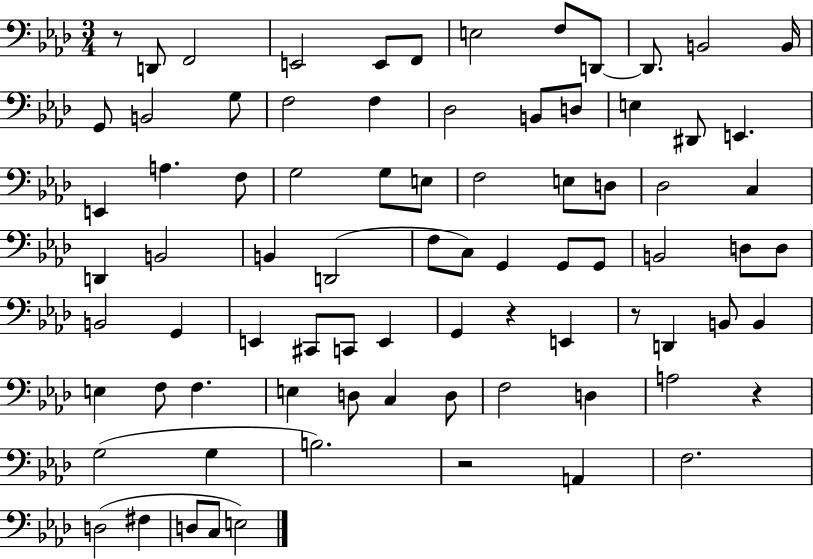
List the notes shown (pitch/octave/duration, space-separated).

R/e D2/e F2/h E2/h E2/e F2/e E3/h F3/e D2/e D2/e. B2/h B2/s G2/e B2/h G3/e F3/h F3/q Db3/h B2/e D3/e E3/q D#2/e E2/q. E2/q A3/q. F3/e G3/h G3/e E3/e F3/h E3/e D3/e Db3/h C3/q D2/q B2/h B2/q D2/h F3/e C3/e G2/q G2/e G2/e B2/h D3/e D3/e B2/h G2/q E2/q C#2/e C2/e E2/q G2/q R/q E2/q R/e D2/q B2/e B2/q E3/q F3/e F3/q. E3/q D3/e C3/q D3/e F3/h D3/q A3/h R/q G3/h G3/q B3/h. R/h A2/q F3/h. D3/h F#3/q D3/e C3/e E3/h